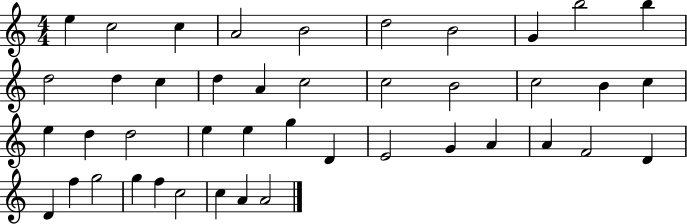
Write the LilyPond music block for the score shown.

{
  \clef treble
  \numericTimeSignature
  \time 4/4
  \key c \major
  e''4 c''2 c''4 | a'2 b'2 | d''2 b'2 | g'4 b''2 b''4 | \break d''2 d''4 c''4 | d''4 a'4 c''2 | c''2 b'2 | c''2 b'4 c''4 | \break e''4 d''4 d''2 | e''4 e''4 g''4 d'4 | e'2 g'4 a'4 | a'4 f'2 d'4 | \break d'4 f''4 g''2 | g''4 f''4 c''2 | c''4 a'4 a'2 | \bar "|."
}